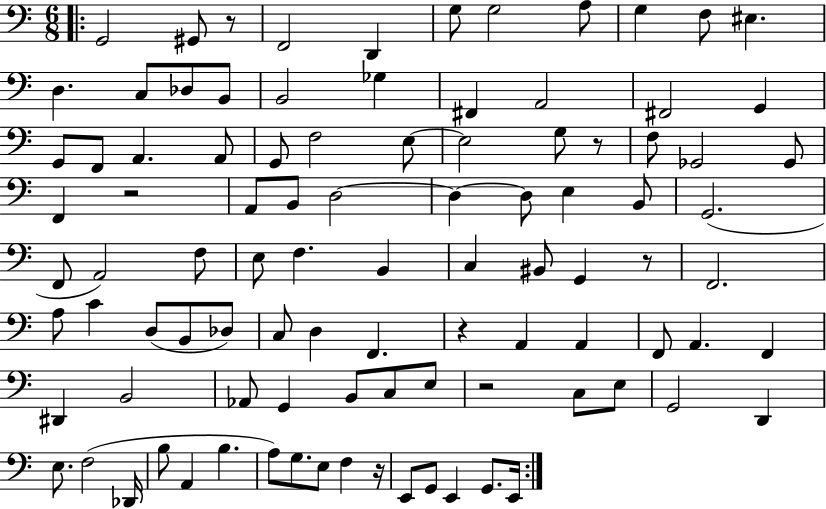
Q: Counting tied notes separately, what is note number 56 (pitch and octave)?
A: Db3